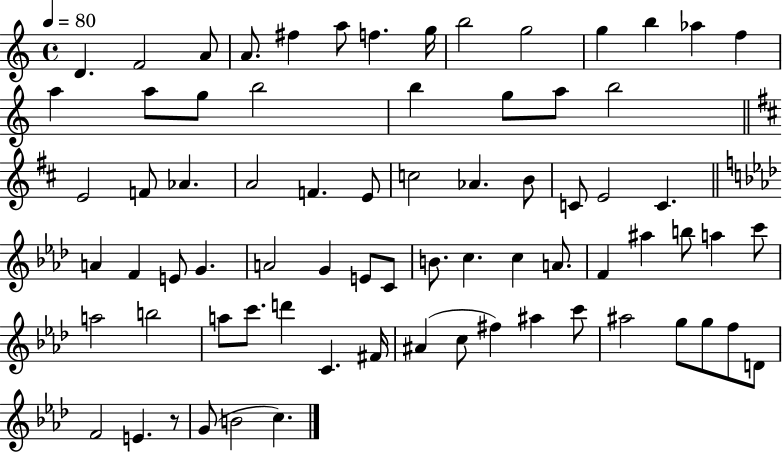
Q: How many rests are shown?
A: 1